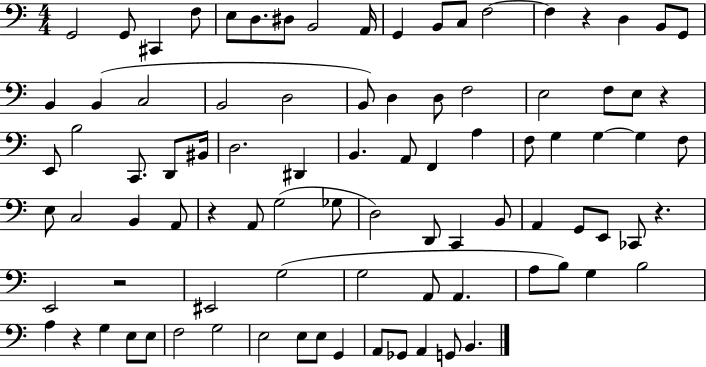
{
  \clef bass
  \numericTimeSignature
  \time 4/4
  \key c \major
  g,2 g,8 cis,4 f8 | e8 d8. dis8 b,2 a,16 | g,4 b,8 c8 f2~ | f4 r4 d4 b,8 g,8 | \break b,4 b,4( c2 | b,2 d2 | b,8) d4 d8 f2 | e2 f8 e8 r4 | \break e,8 b2 c,8. d,8 bis,16 | d2. dis,4 | b,4. a,8 f,4 a4 | f8 g4 g4~ g4 f8 | \break e8 c2 b,4 a,8 | r4 a,8 g2( ges8 | d2) d,8 c,4 b,8 | a,4 g,8 e,8 ces,8 r4. | \break e,2 r2 | eis,2 g2( | g2 a,8 a,4. | a8 b8) g4 b2 | \break a4 r4 g4 e8 e8 | f2 g2 | e2 e8 e8 g,4 | a,8 ges,8 a,4 g,8 b,4. | \break \bar "|."
}